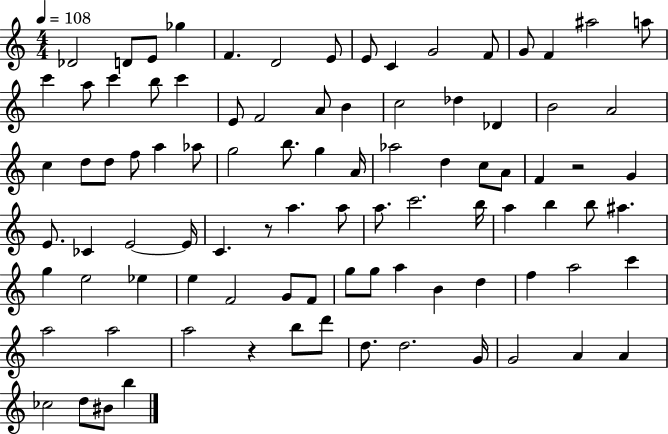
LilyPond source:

{
  \clef treble
  \numericTimeSignature
  \time 4/4
  \key c \major
  \tempo 4 = 108
  des'2 d'8 e'8 ges''4 | f'4. d'2 e'8 | e'8 c'4 g'2 f'8 | g'8 f'4 ais''2 a''8 | \break c'''4 a''8 c'''4 b''8 c'''4 | e'8 f'2 a'8 b'4 | c''2 des''4 des'4 | b'2 a'2 | \break c''4 d''8 d''8 f''8 a''4 aes''8 | g''2 b''8. g''4 a'16 | aes''2 d''4 c''8 a'8 | f'4 r2 g'4 | \break e'8. ces'4 e'2~ e'16 | c'4. r8 a''4. a''8 | a''8. c'''2. b''16 | a''4 b''4 b''8 ais''4. | \break g''4 e''2 ees''4 | e''4 f'2 g'8 f'8 | g''8 g''8 a''4 b'4 d''4 | f''4 a''2 c'''4 | \break a''2 a''2 | a''2 r4 b''8 d'''8 | d''8. d''2. g'16 | g'2 a'4 a'4 | \break ces''2 d''8 bis'8 b''4 | \bar "|."
}